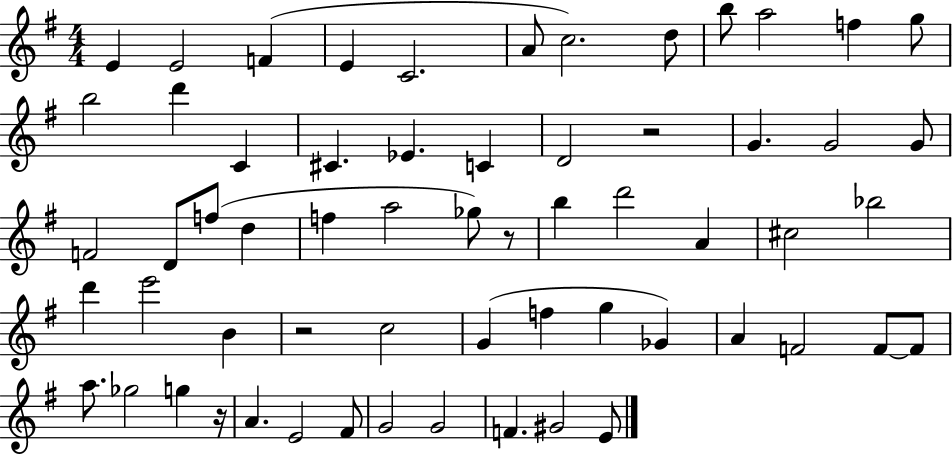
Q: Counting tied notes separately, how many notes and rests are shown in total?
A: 61